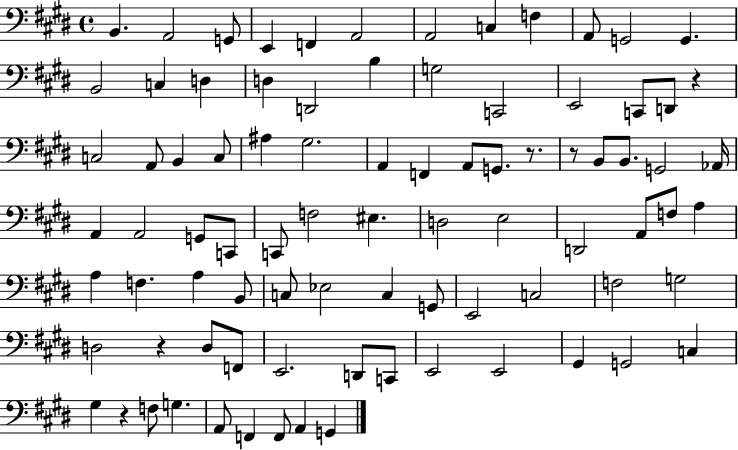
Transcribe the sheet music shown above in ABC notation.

X:1
T:
M:C
L:1/8
K:E clef=bass
B,,3 A,,4 =G,, | E,,2 =F,,2 A,,4 | A,,4 =C,2 =F,2 | A,, =G,,4 =G,,3 |
B,,4 =C,2 =D,2 | =D,2 =D,,4 B,2 | =G,4 =C,,4 | E,,4 =C,, =D,, z2 |
=C,4 A,, B,,2 =C, | ^A,2 G,6 | A,,2 =F,,2 A,, =G,,3/2 z3/2 | z B,, B,,3/2 =G,,4 _A,,/2 |
A,,2 A,,4 =G,, =C,, | =C,, =F,4 ^E,3 | =D,4 E,4 | =D,,4 A,, =F, A,2 |
A,2 =F,3 A,2 B,, | =C, _E,4 =C,2 =G,, | E,,4 =C,4 | =F,4 =G,4 |
=D,4 z2 =D, =F,, | E,,6 =D,, =C,, | E,,4 E,,4 | G,,2 =G,,4 =C,2 |
G,2 z2 =F, =G,3 | A,, =F,,2 =F,, A,,2 =G,,2 |]